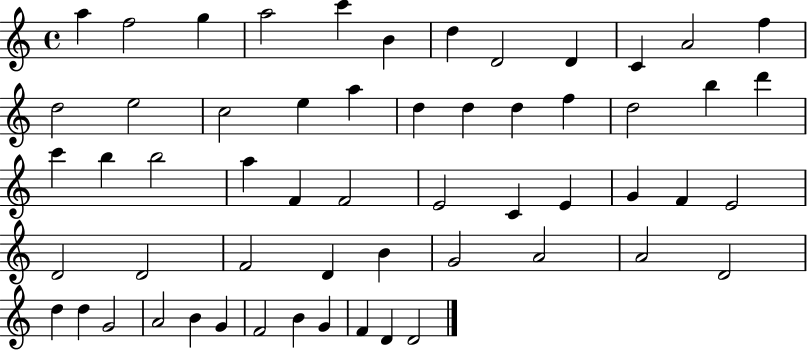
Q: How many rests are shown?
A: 0